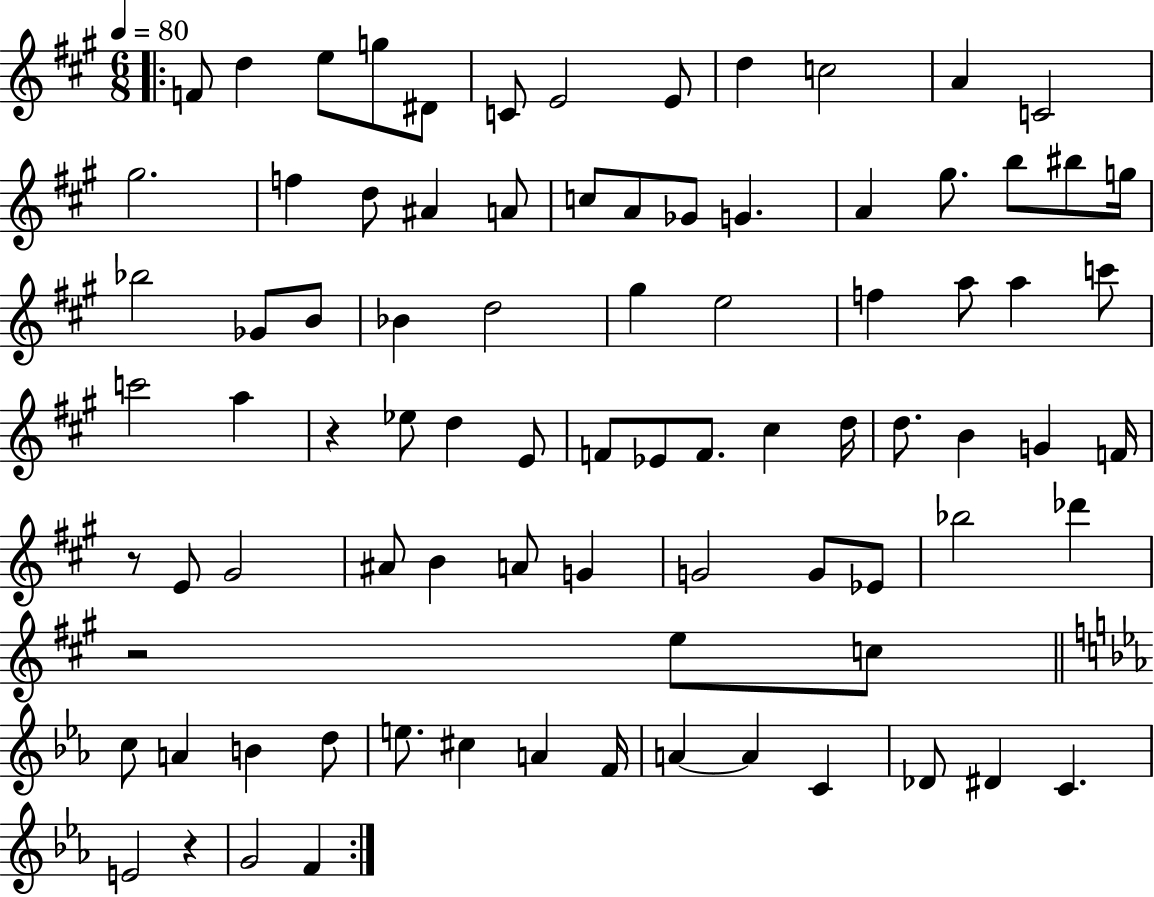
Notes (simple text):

F4/e D5/q E5/e G5/e D#4/e C4/e E4/h E4/e D5/q C5/h A4/q C4/h G#5/h. F5/q D5/e A#4/q A4/e C5/e A4/e Gb4/e G4/q. A4/q G#5/e. B5/e B#5/e G5/s Bb5/h Gb4/e B4/e Bb4/q D5/h G#5/q E5/h F5/q A5/e A5/q C6/e C6/h A5/q R/q Eb5/e D5/q E4/e F4/e Eb4/e F4/e. C#5/q D5/s D5/e. B4/q G4/q F4/s R/e E4/e G#4/h A#4/e B4/q A4/e G4/q G4/h G4/e Eb4/e Bb5/h Db6/q R/h E5/e C5/e C5/e A4/q B4/q D5/e E5/e. C#5/q A4/q F4/s A4/q A4/q C4/q Db4/e D#4/q C4/q. E4/h R/q G4/h F4/q